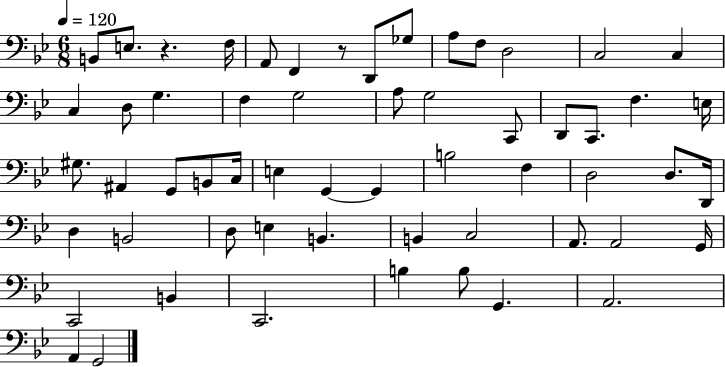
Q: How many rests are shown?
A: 2